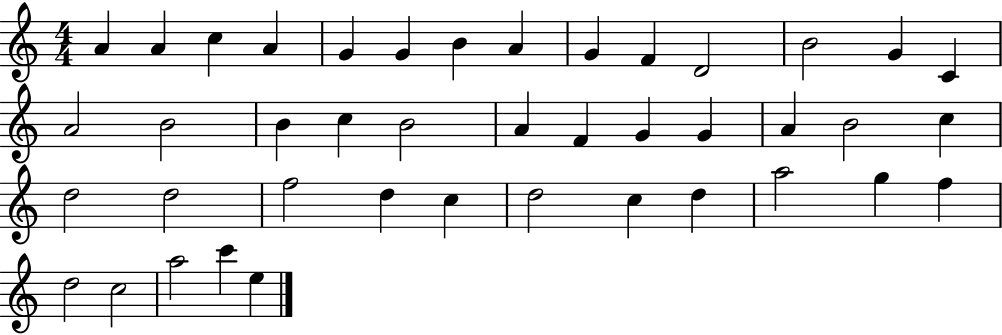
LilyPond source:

{
  \clef treble
  \numericTimeSignature
  \time 4/4
  \key c \major
  a'4 a'4 c''4 a'4 | g'4 g'4 b'4 a'4 | g'4 f'4 d'2 | b'2 g'4 c'4 | \break a'2 b'2 | b'4 c''4 b'2 | a'4 f'4 g'4 g'4 | a'4 b'2 c''4 | \break d''2 d''2 | f''2 d''4 c''4 | d''2 c''4 d''4 | a''2 g''4 f''4 | \break d''2 c''2 | a''2 c'''4 e''4 | \bar "|."
}